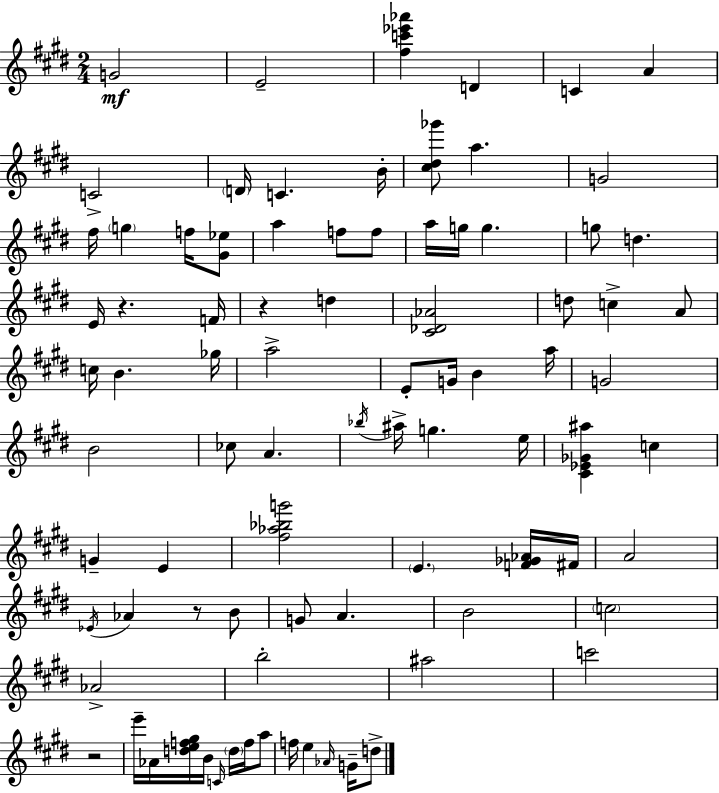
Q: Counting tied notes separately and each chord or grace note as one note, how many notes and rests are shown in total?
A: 85